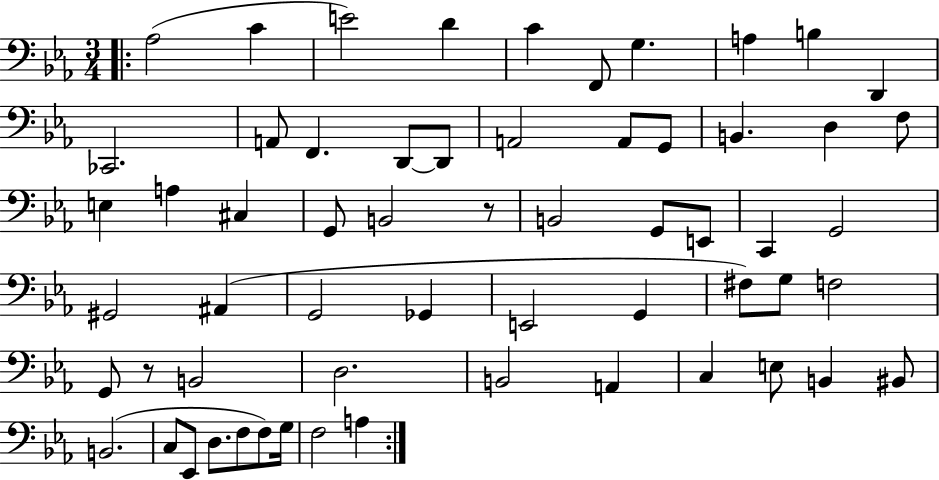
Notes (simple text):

Ab3/h C4/q E4/h D4/q C4/q F2/e G3/q. A3/q B3/q D2/q Cb2/h. A2/e F2/q. D2/e D2/e A2/h A2/e G2/e B2/q. D3/q F3/e E3/q A3/q C#3/q G2/e B2/h R/e B2/h G2/e E2/e C2/q G2/h G#2/h A#2/q G2/h Gb2/q E2/h G2/q F#3/e G3/e F3/h G2/e R/e B2/h D3/h. B2/h A2/q C3/q E3/e B2/q B#2/e B2/h. C3/e Eb2/e D3/e. F3/e F3/e G3/s F3/h A3/q